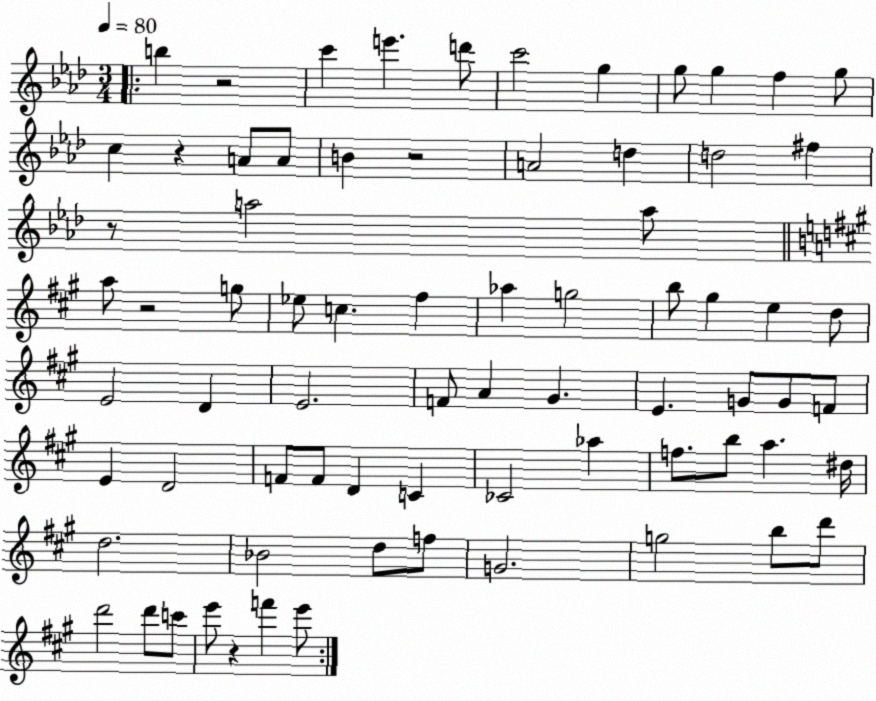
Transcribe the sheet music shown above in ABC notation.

X:1
T:
M:3/4
L:1/8
Q:1/4=80
K:Ab
|: =b2 z4 | c'2 =e'3 =d' | c'4 g2 | g g2 f2 g |
c2 z2 =A =A | =B2 z4 | =A4 =d2 | =d4 ^f2 |
z =a4 =a ||
K:A
a z4 =g | _e =c3 f2 | _a2 =g4 | b g2 e2 d |
E4 D2 | E6 | =F A2 G3 | E3 =G =G =F |
E2 D4 | =F =F D2 =C2 | _C4 _a2 | =f3/2 b a3 ^d/2 |
d6 | _B4 d =f | =G6 | =g4 b d' |
d'4 d' =c' | e' z2 =f'2 e' :|